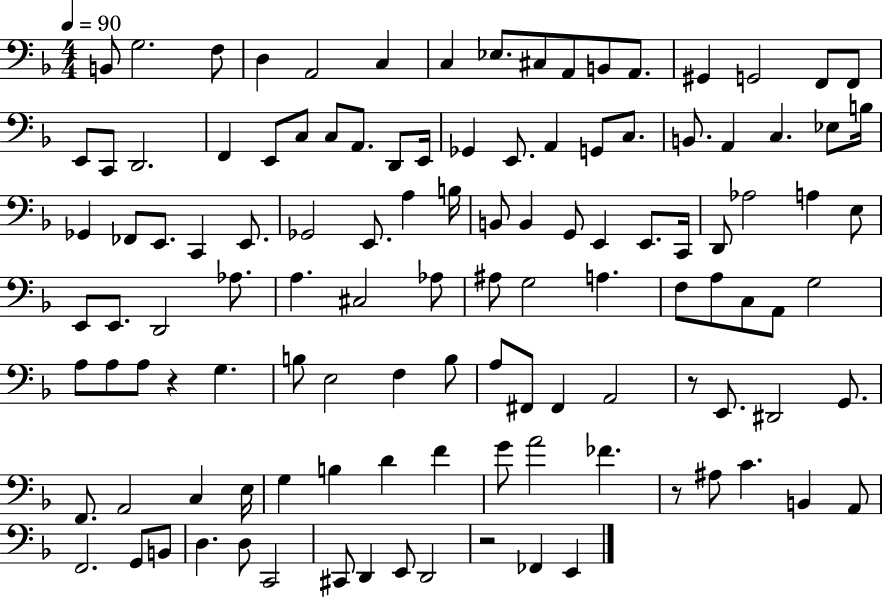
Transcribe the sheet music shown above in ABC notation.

X:1
T:
M:4/4
L:1/8
Q:1/4=90
K:F clef=bass
=B,, G,6 F, | D,2 A,,4 C,2 | C,2 _E,3/2 ^C, A,, =B,, A,,3/2 | ^G,,2 =G,,4 F,, F,, |
E,, C,, D,,6 | F,,2 E,, C, C, A,,3/2 D,, E,,/2 | _G,,2 E,,3/2 A,,2 =G,, C,3/2 | =B,,3/2 A,,2 C,3 _E, =B,/2 |
_G,,2 _F,, E,,3/2 C,,2 E,,3/2 | _G,,4 E,,3/2 A,2 =B,/2 | =B,, =B,,2 G,, E,,2 E,,3/2 C,,/2 | D,, _A,4 =A,2 E, |
E,, E,,3/2 D,,4 _A,3/2 | A,3 ^C,4 _A, | ^A, G,4 =A,3 | F, A, C, A,, G,4 |
A, A, A, z2 G,3 | =B, E,4 F,2 =B, | A, ^F,, ^F,,2 A,,4 | z E,,3/2 ^D,,4 G,,3/2 |
F,,3/2 A,,4 C,2 E,/2 | G,2 =B,2 D2 F2 | G A4 _F3 | z ^A, C3 =B,,2 =A,, |
F,,6 G,, =B,, | D,3 D, C,,4 | ^C,, D,,2 E,, D,,4 | z4 _F,,2 E,,2 |]